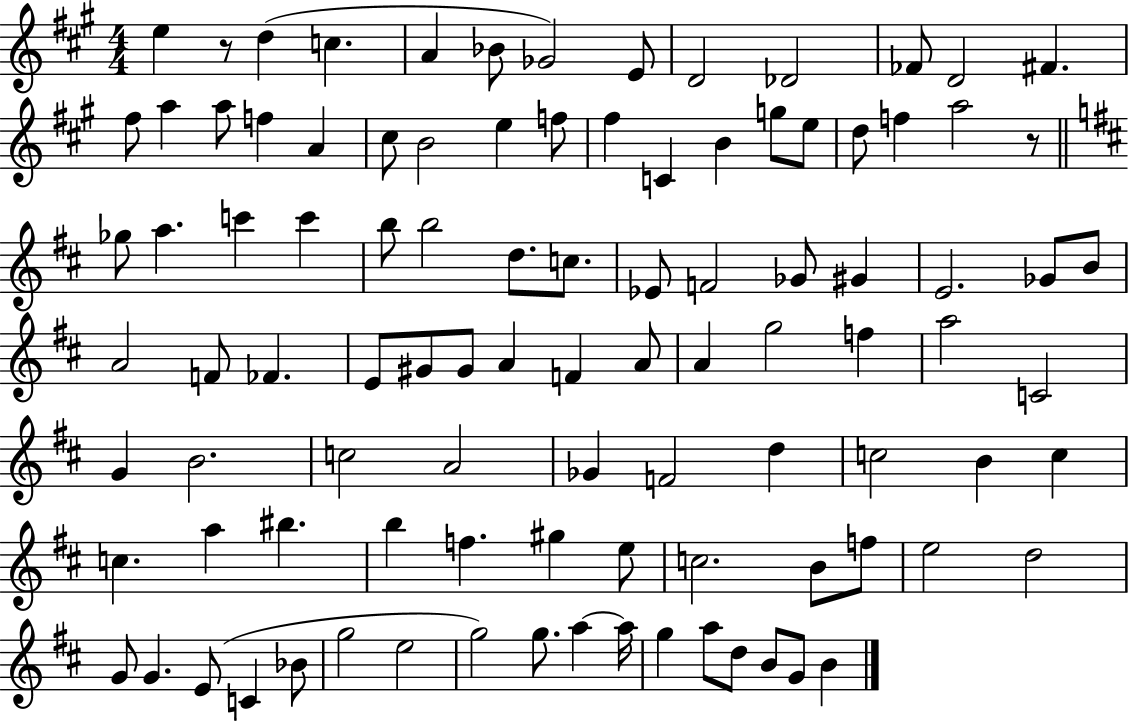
E5/q R/e D5/q C5/q. A4/q Bb4/e Gb4/h E4/e D4/h Db4/h Fb4/e D4/h F#4/q. F#5/e A5/q A5/e F5/q A4/q C#5/e B4/h E5/q F5/e F#5/q C4/q B4/q G5/e E5/e D5/e F5/q A5/h R/e Gb5/e A5/q. C6/q C6/q B5/e B5/h D5/e. C5/e. Eb4/e F4/h Gb4/e G#4/q E4/h. Gb4/e B4/e A4/h F4/e Fb4/q. E4/e G#4/e G#4/e A4/q F4/q A4/e A4/q G5/h F5/q A5/h C4/h G4/q B4/h. C5/h A4/h Gb4/q F4/h D5/q C5/h B4/q C5/q C5/q. A5/q B#5/q. B5/q F5/q. G#5/q E5/e C5/h. B4/e F5/e E5/h D5/h G4/e G4/q. E4/e C4/q Bb4/e G5/h E5/h G5/h G5/e. A5/q A5/s G5/q A5/e D5/e B4/e G4/e B4/q